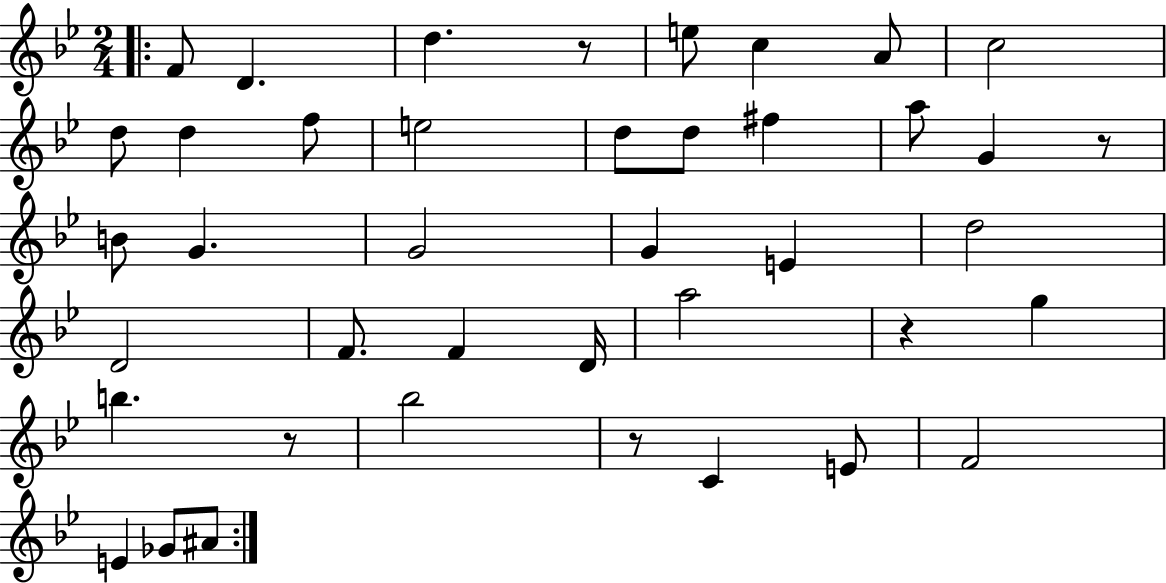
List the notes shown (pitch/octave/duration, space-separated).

F4/e D4/q. D5/q. R/e E5/e C5/q A4/e C5/h D5/e D5/q F5/e E5/h D5/e D5/e F#5/q A5/e G4/q R/e B4/e G4/q. G4/h G4/q E4/q D5/h D4/h F4/e. F4/q D4/s A5/h R/q G5/q B5/q. R/e Bb5/h R/e C4/q E4/e F4/h E4/q Gb4/e A#4/e